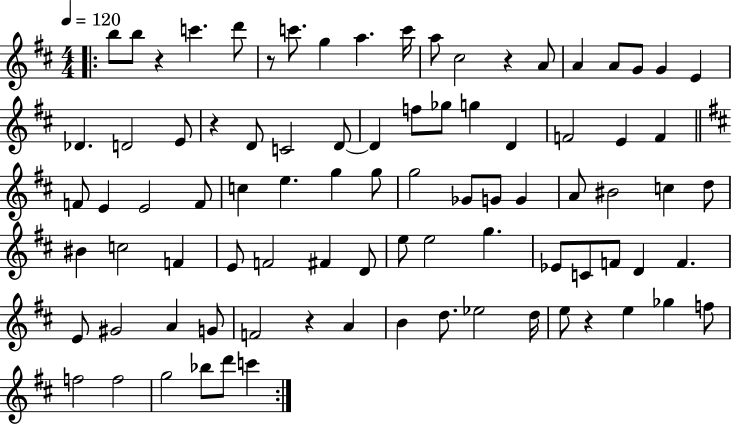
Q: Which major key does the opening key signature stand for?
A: D major